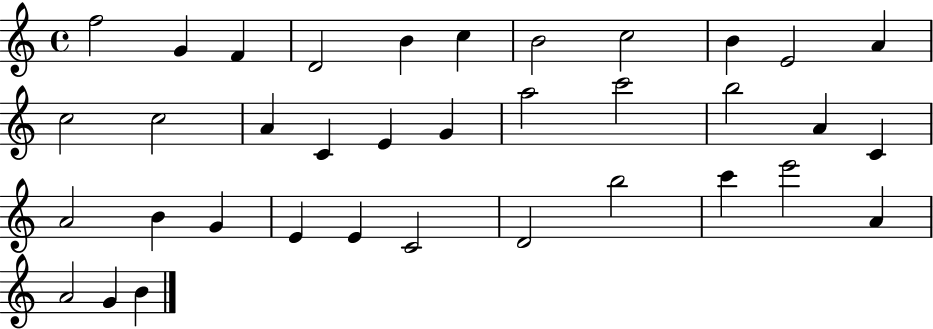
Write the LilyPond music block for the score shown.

{
  \clef treble
  \time 4/4
  \defaultTimeSignature
  \key c \major
  f''2 g'4 f'4 | d'2 b'4 c''4 | b'2 c''2 | b'4 e'2 a'4 | \break c''2 c''2 | a'4 c'4 e'4 g'4 | a''2 c'''2 | b''2 a'4 c'4 | \break a'2 b'4 g'4 | e'4 e'4 c'2 | d'2 b''2 | c'''4 e'''2 a'4 | \break a'2 g'4 b'4 | \bar "|."
}